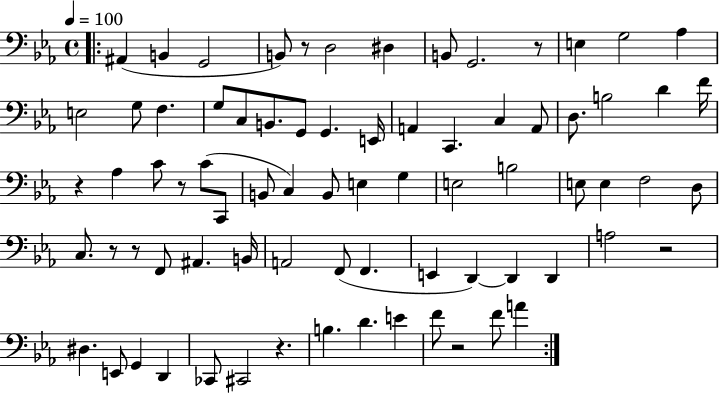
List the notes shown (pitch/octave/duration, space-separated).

A#2/q B2/q G2/h B2/e R/e D3/h D#3/q B2/e G2/h. R/e E3/q G3/h Ab3/q E3/h G3/e F3/q. G3/e C3/e B2/e. G2/e G2/q. E2/s A2/q C2/q. C3/q A2/e D3/e. B3/h D4/q F4/s R/q Ab3/q C4/e R/e C4/e C2/e B2/e C3/q B2/e E3/q G3/q E3/h B3/h E3/e E3/q F3/h D3/e C3/e. R/e R/e F2/e A#2/q. B2/s A2/h F2/e F2/q. E2/q D2/q D2/q D2/q A3/h R/h D#3/q. E2/e G2/q D2/q Cb2/e C#2/h R/q. B3/q. D4/q. E4/q F4/e R/h F4/e A4/q